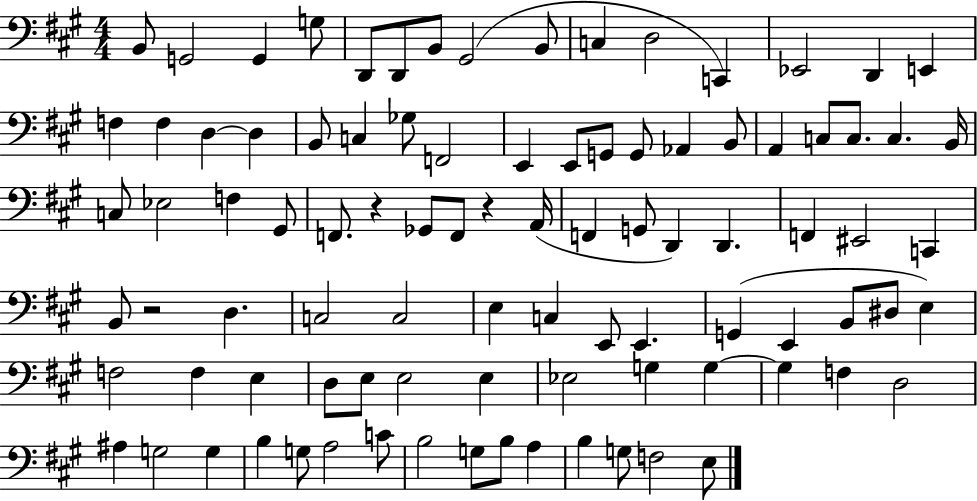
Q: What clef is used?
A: bass